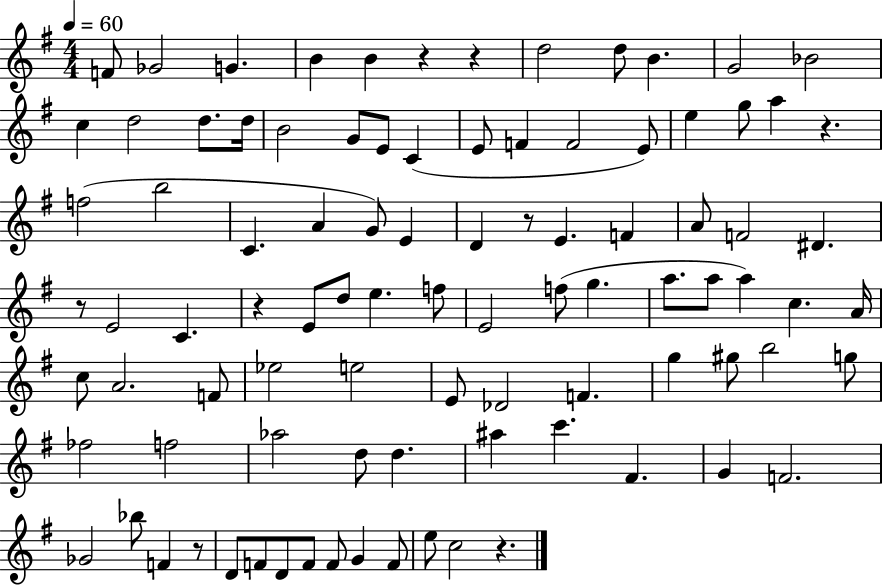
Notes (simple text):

F4/e Gb4/h G4/q. B4/q B4/q R/q R/q D5/h D5/e B4/q. G4/h Bb4/h C5/q D5/h D5/e. D5/s B4/h G4/e E4/e C4/q E4/e F4/q F4/h E4/e E5/q G5/e A5/q R/q. F5/h B5/h C4/q. A4/q G4/e E4/q D4/q R/e E4/q. F4/q A4/e F4/h D#4/q. R/e E4/h C4/q. R/q E4/e D5/e E5/q. F5/e E4/h F5/e G5/q. A5/e. A5/e A5/q C5/q. A4/s C5/e A4/h. F4/e Eb5/h E5/h E4/e Db4/h F4/q. G5/q G#5/e B5/h G5/e Fb5/h F5/h Ab5/h D5/e D5/q. A#5/q C6/q. F#4/q. G4/q F4/h. Gb4/h Bb5/e F4/q R/e D4/e F4/e D4/e F4/e F4/e G4/q F4/e E5/e C5/h R/q.